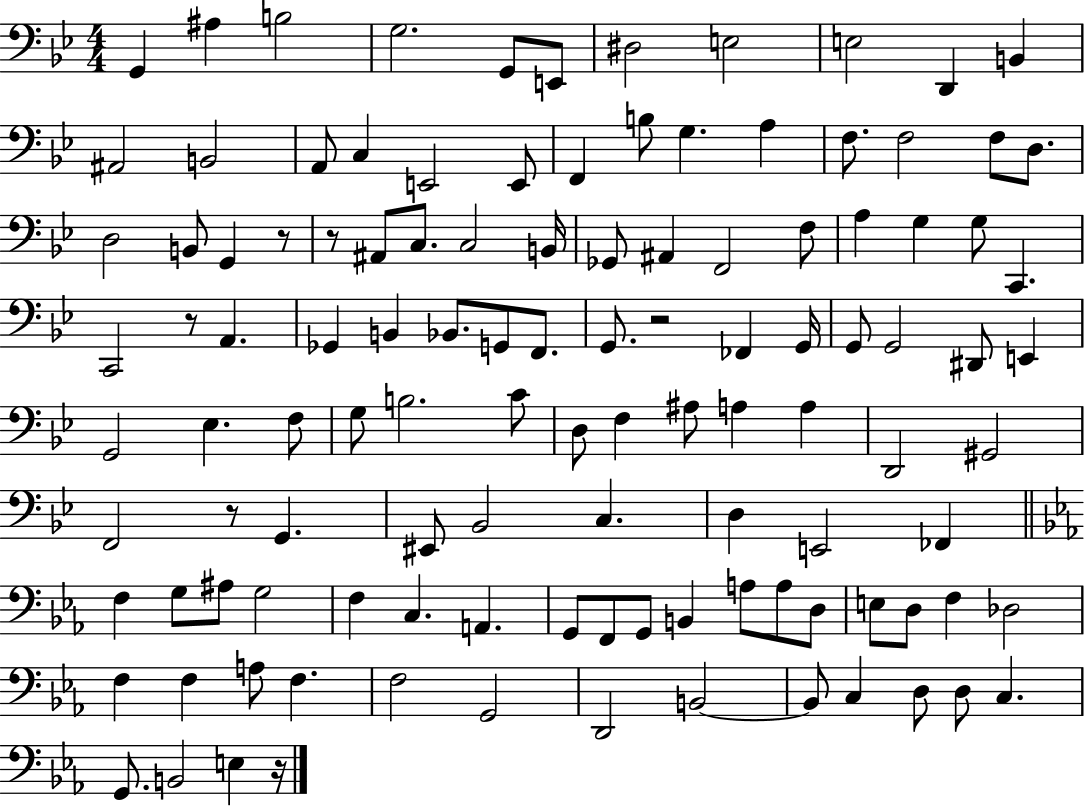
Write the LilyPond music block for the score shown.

{
  \clef bass
  \numericTimeSignature
  \time 4/4
  \key bes \major
  g,4 ais4 b2 | g2. g,8 e,8 | dis2 e2 | e2 d,4 b,4 | \break ais,2 b,2 | a,8 c4 e,2 e,8 | f,4 b8 g4. a4 | f8. f2 f8 d8. | \break d2 b,8 g,4 r8 | r8 ais,8 c8. c2 b,16 | ges,8 ais,4 f,2 f8 | a4 g4 g8 c,4. | \break c,2 r8 a,4. | ges,4 b,4 bes,8. g,8 f,8. | g,8. r2 fes,4 g,16 | g,8 g,2 dis,8 e,4 | \break g,2 ees4. f8 | g8 b2. c'8 | d8 f4 ais8 a4 a4 | d,2 gis,2 | \break f,2 r8 g,4. | eis,8 bes,2 c4. | d4 e,2 fes,4 | \bar "||" \break \key c \minor f4 g8 ais8 g2 | f4 c4. a,4. | g,8 f,8 g,8 b,4 a8 a8 d8 | e8 d8 f4 des2 | \break f4 f4 a8 f4. | f2 g,2 | d,2 b,2~ | b,8 c4 d8 d8 c4. | \break g,8. b,2 e4 r16 | \bar "|."
}